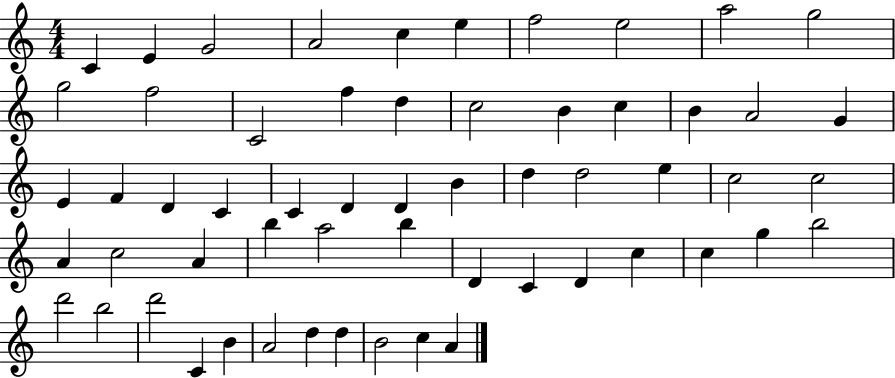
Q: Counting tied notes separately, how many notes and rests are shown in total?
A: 58